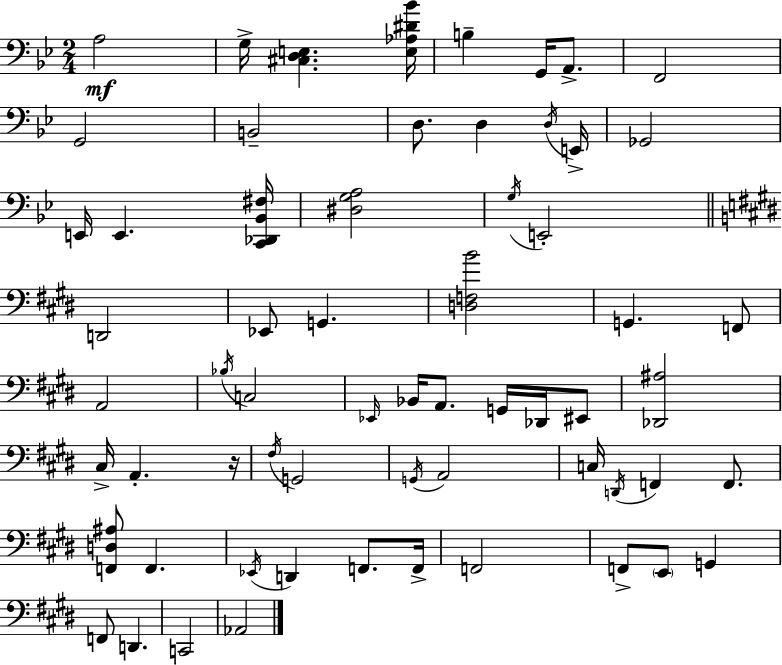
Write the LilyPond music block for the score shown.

{
  \clef bass
  \numericTimeSignature
  \time 2/4
  \key g \minor
  a2\mf | g16-> <cis d e>4. <e aes dis' bes'>16 | b4-- g,16 a,8.-> | f,2 | \break g,2 | b,2-- | d8. d4 \acciaccatura { d16 } e,16-> | ges,2 | \break e,16 e,4. <c, des, bes, fis>16 | <dis g a>2 | \acciaccatura { g16 } e,2-. | \bar "||" \break \key e \major d,2 | ees,8 g,4. | <d f b'>2 | g,4. f,8 | \break a,2 | \acciaccatura { bes16 } c2 | \grace { ees,16 } bes,16 a,8. g,16 des,16 eis,8 | <des, ais>2 | \break cis16-> a,4.-. r16 | \acciaccatura { fis16 } g,2 | \acciaccatura { g,16 } a,2 | c16 \acciaccatura { d,16 } f,4 f,8. | \break <f, d ais>8 f,4. | \acciaccatura { ees,16 } d,4 f,8. f,16-> | f,2 | f,8-> \parenthesize e,8 g,4 | \break f,8 d,4. | c,2 | aes,2 | \bar "|."
}